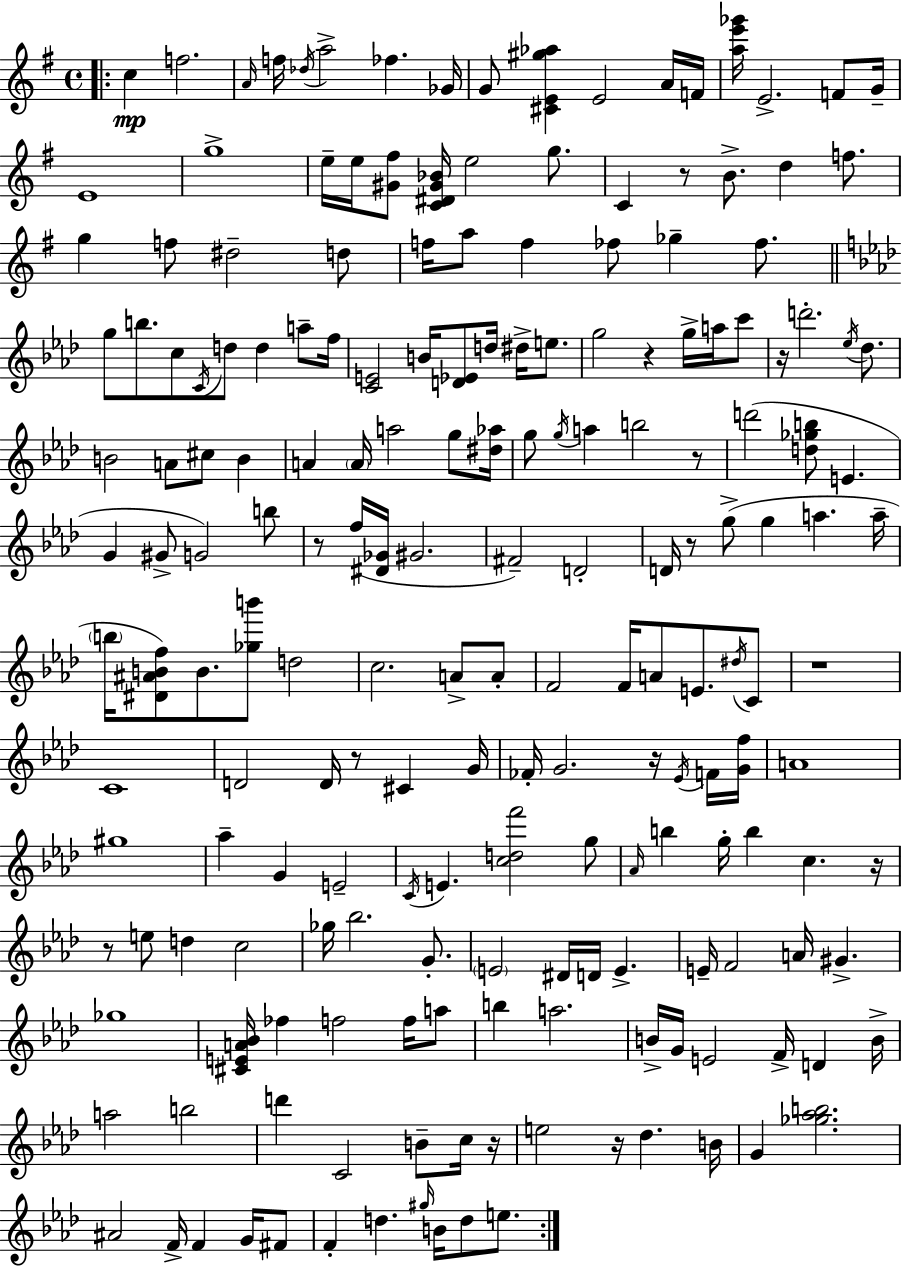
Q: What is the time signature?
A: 4/4